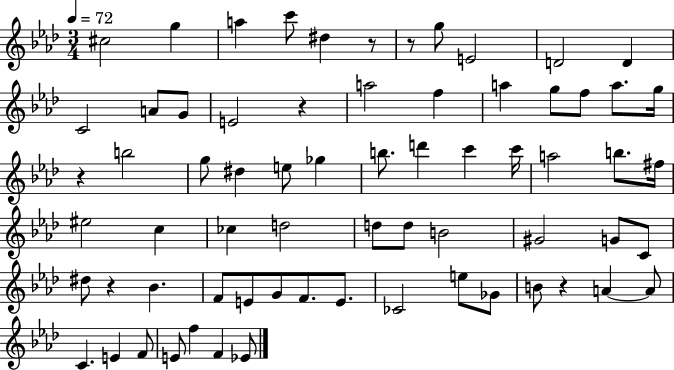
{
  \clef treble
  \numericTimeSignature
  \time 3/4
  \key aes \major
  \tempo 4 = 72
  cis''2 g''4 | a''4 c'''8 dis''4 r8 | r8 g''8 e'2 | d'2 d'4 | \break c'2 a'8 g'8 | e'2 r4 | a''2 f''4 | a''4 g''8 f''8 a''8. g''16 | \break r4 b''2 | g''8 dis''4 e''8 ges''4 | b''8. d'''4 c'''4 c'''16 | a''2 b''8. fis''16 | \break eis''2 c''4 | ces''4 d''2 | d''8 d''8 b'2 | gis'2 g'8 c'8 | \break dis''8 r4 bes'4. | f'8 e'8 g'8 f'8. e'8. | ces'2 e''8 ges'8 | b'8 r4 a'4~ a'8 | \break c'4. e'4 f'8 | e'8 f''4 f'4 ees'8 | \bar "|."
}